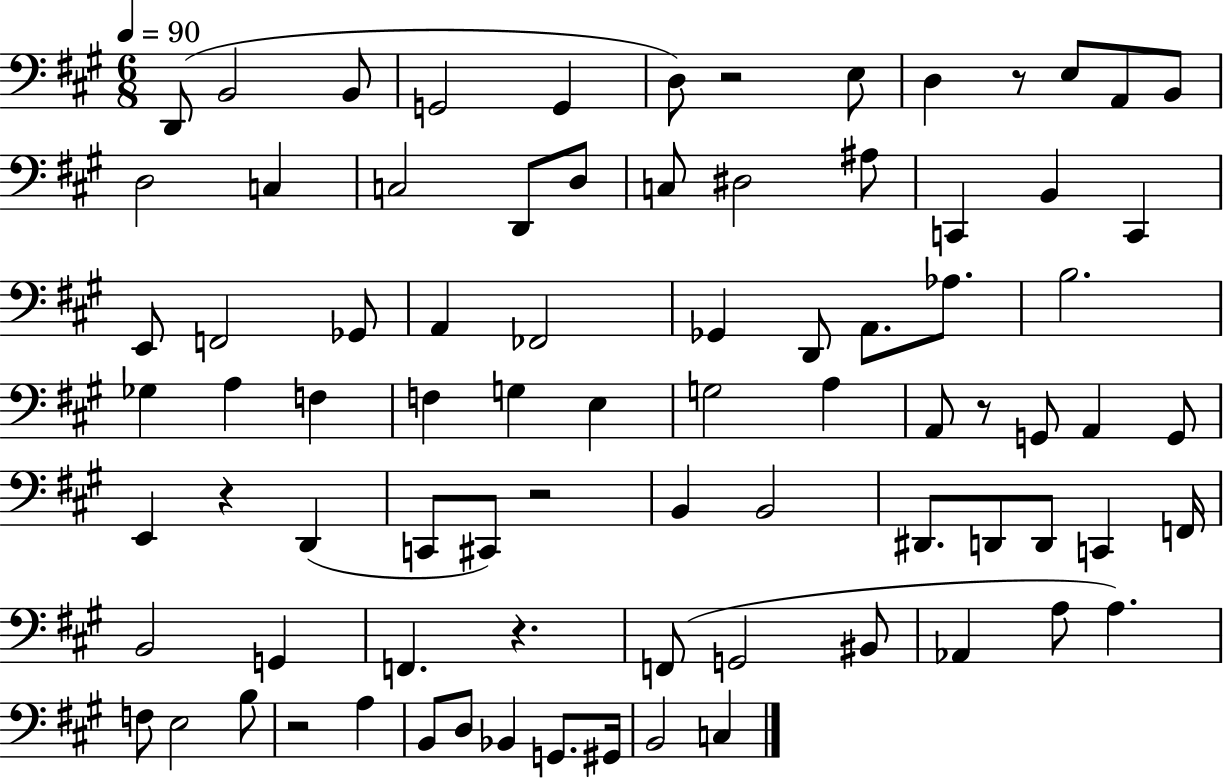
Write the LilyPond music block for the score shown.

{
  \clef bass
  \numericTimeSignature
  \time 6/8
  \key a \major
  \tempo 4 = 90
  d,8( b,2 b,8 | g,2 g,4 | d8) r2 e8 | d4 r8 e8 a,8 b,8 | \break d2 c4 | c2 d,8 d8 | c8 dis2 ais8 | c,4 b,4 c,4 | \break e,8 f,2 ges,8 | a,4 fes,2 | ges,4 d,8 a,8. aes8. | b2. | \break ges4 a4 f4 | f4 g4 e4 | g2 a4 | a,8 r8 g,8 a,4 g,8 | \break e,4 r4 d,4( | c,8 cis,8) r2 | b,4 b,2 | dis,8. d,8 d,8 c,4 f,16 | \break b,2 g,4 | f,4. r4. | f,8( g,2 bis,8 | aes,4 a8 a4.) | \break f8 e2 b8 | r2 a4 | b,8 d8 bes,4 g,8. gis,16 | b,2 c4 | \break \bar "|."
}